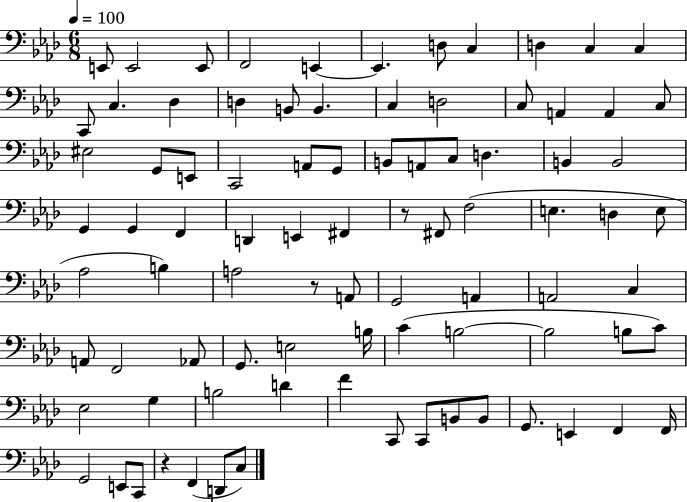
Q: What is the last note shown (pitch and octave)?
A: C3